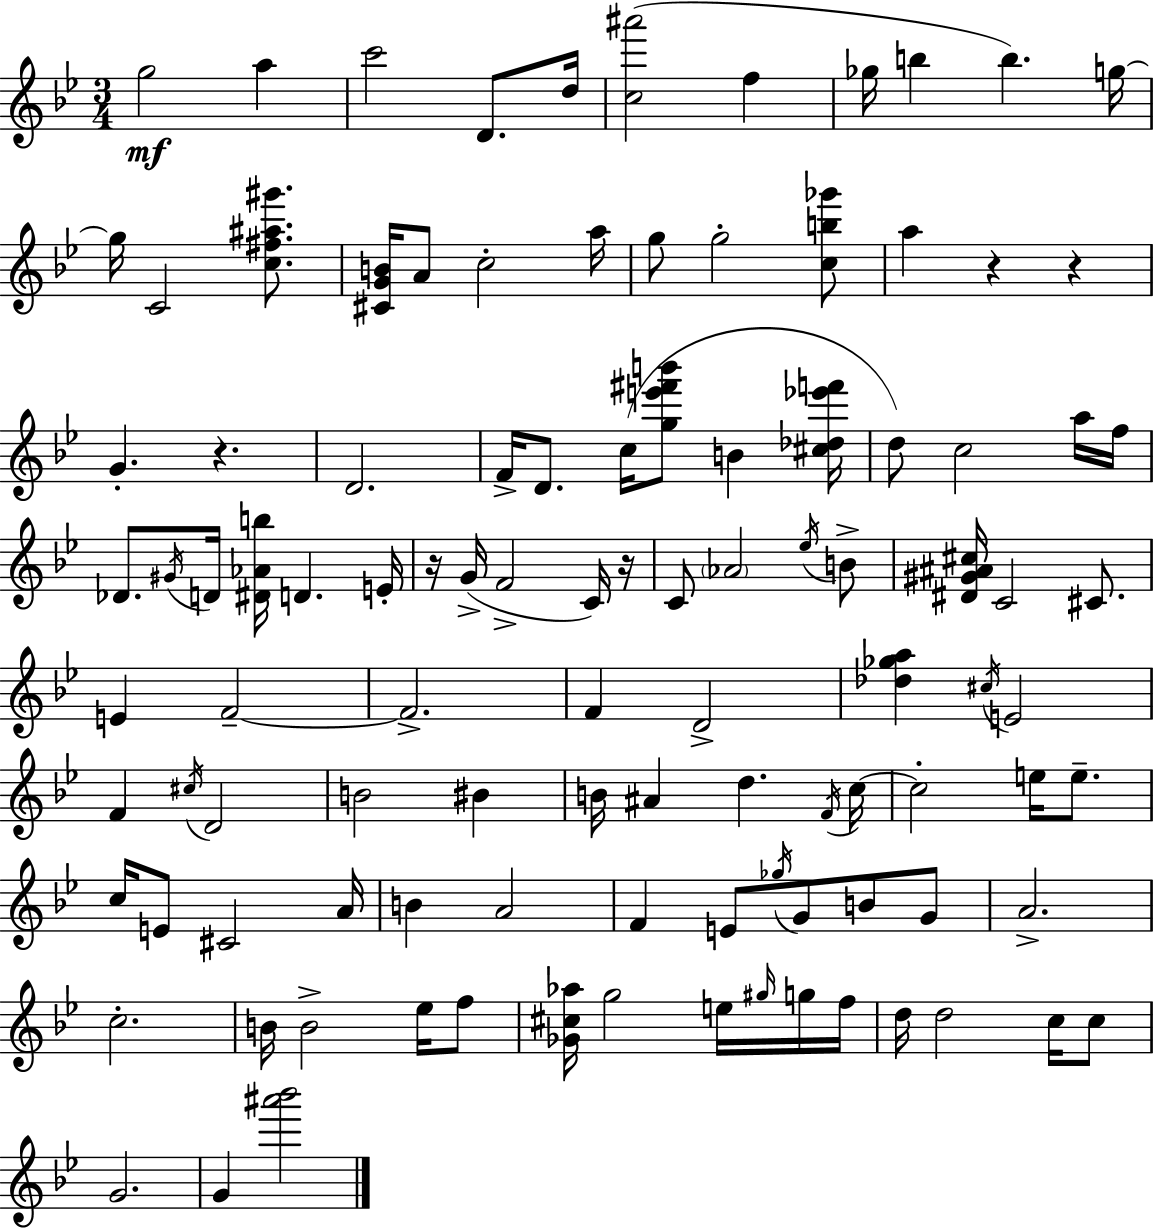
G5/h A5/q C6/h D4/e. D5/s [C5,A#6]/h F5/q Gb5/s B5/q B5/q. G5/s G5/s C4/h [C5,F#5,A#5,G#6]/e. [C#4,G4,B4]/s A4/e C5/h A5/s G5/e G5/h [C5,B5,Gb6]/e A5/q R/q R/q G4/q. R/q. D4/h. F4/s D4/e. C5/s [G5,E6,F#6,B6]/e B4/q [C#5,Db5,Eb6,F6]/s D5/e C5/h A5/s F5/s Db4/e. {G#4/s} D4/s [D#4,Ab4,B5]/s D4/q. E4/s R/s G4/s F4/h C4/s R/s C4/e Ab4/h {Eb5/s} B4/e [D#4,G#4,A#4,C#5]/s C4/h C#4/e. E4/q F4/h F4/h. F4/q D4/h [Db5,Gb5,A5]/q {C#5/s} E4/h F4/q {C#5/s} D4/h B4/h B#4/q B4/s A#4/q D5/q. {F4/s} C5/s C5/h E5/s E5/e. C5/s E4/e C#4/h A4/s B4/q A4/h F4/q E4/e {Gb5/s} G4/e B4/e G4/e A4/h. C5/h. B4/s B4/h Eb5/s F5/e [Gb4,C#5,Ab5]/s G5/h E5/s {G#5/s} G5/s F5/s D5/s D5/h C5/s C5/e G4/h. G4/q [A#6,Bb6]/h